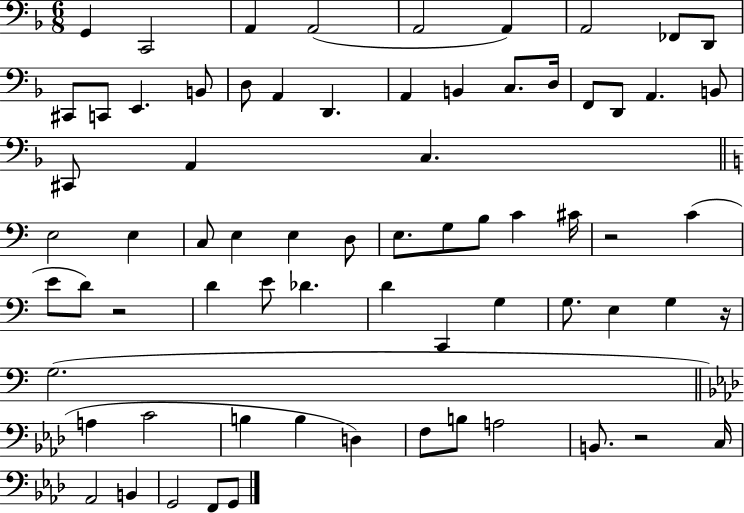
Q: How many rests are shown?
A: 4